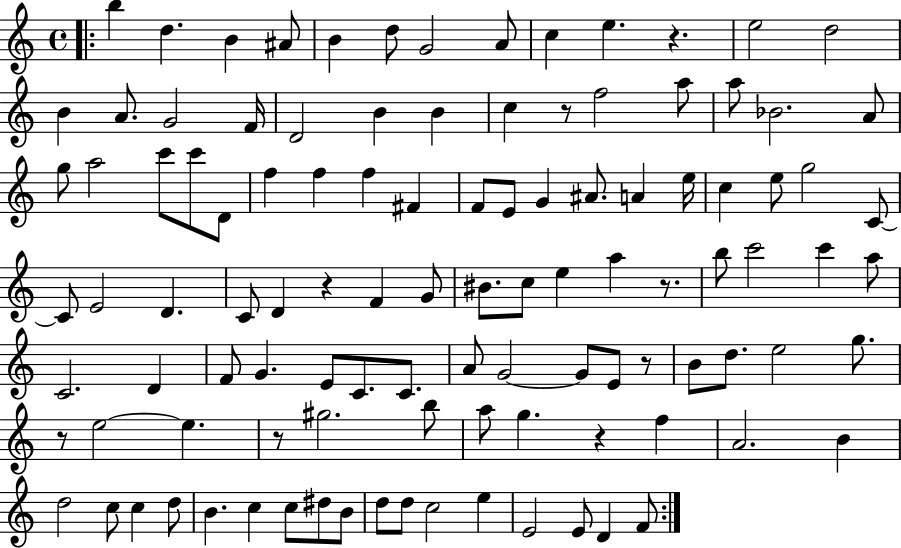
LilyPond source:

{
  \clef treble
  \time 4/4
  \defaultTimeSignature
  \key c \major
  \repeat volta 2 { \bar ".|:" b''4 d''4. b'4 ais'8 | b'4 d''8 g'2 a'8 | c''4 e''4. r4. | e''2 d''2 | \break b'4 a'8. g'2 f'16 | d'2 b'4 b'4 | c''4 r8 f''2 a''8 | a''8 bes'2. a'8 | \break g''8 a''2 c'''8 c'''8 d'8 | f''4 f''4 f''4 fis'4 | f'8 e'8 g'4 ais'8. a'4 e''16 | c''4 e''8 g''2 c'8~ | \break c'8 e'2 d'4. | c'8 d'4 r4 f'4 g'8 | bis'8. c''8 e''4 a''4 r8. | b''8 c'''2 c'''4 a''8 | \break c'2. d'4 | f'8 g'4. e'8 c'8. c'8. | a'8 g'2~ g'8 e'8 r8 | b'8 d''8. e''2 g''8. | \break r8 e''2~ e''4. | r8 gis''2. b''8 | a''8 g''4. r4 f''4 | a'2. b'4 | \break d''2 c''8 c''4 d''8 | b'4. c''4 c''8 dis''8 b'8 | d''8 d''8 c''2 e''4 | e'2 e'8 d'4 f'8 | \break }
}